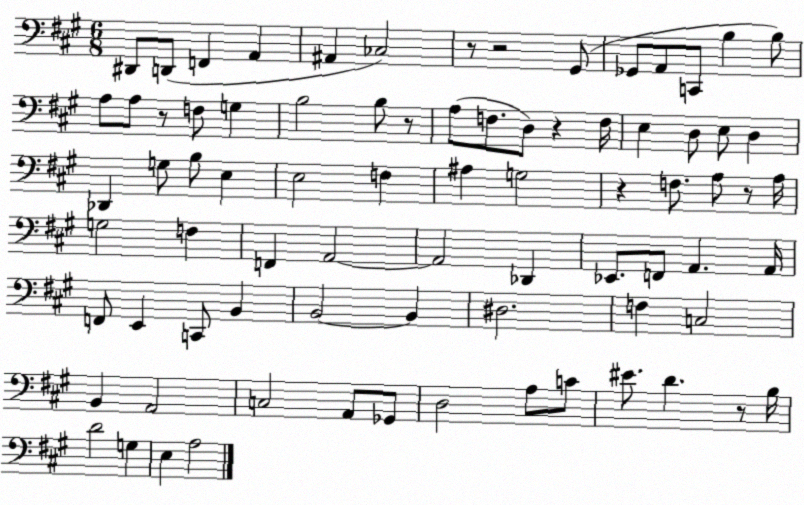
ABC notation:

X:1
T:
M:6/8
L:1/8
K:A clef=bass
^D,, (=D,, =F,,2 A,,2 | ^A,,2 _C,4) | z z4 (G,, | _G,, A,, =C,, B,2 B,) |
A, A, z =F, =G,2 | B,4 B, z | (A, =F,3/2 D,) z2 =F,/2 | E,2 D, E, D,2 |
_D,,2 =G, B, E,2 | E,4 =F,2 | ^A,2 =G,4 | z2 =F,3/2 A, z A,/2 |
=G,4 =F,2 | =F,,2 A,,4- | A,,4 _D,,2 | _E,,3/2 =F,, A,,3 A,,/2 |
=F,, E,,2 =C,, B,,2 | B,,4- B,,2 | ^D,6 | =F,2 =C,4 |
B,,2 A,,4 | =C,4 A,, _G,, | D,4 A, =C | ^E3/2 D3 z B,/2 |
D4 =G,2 | E,2 A,4 |]